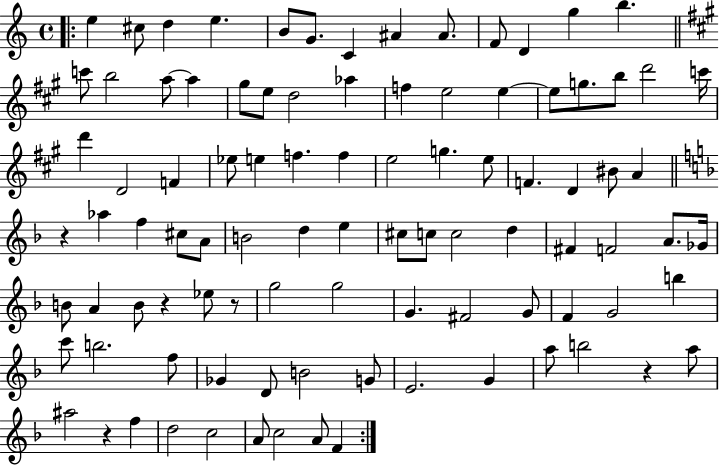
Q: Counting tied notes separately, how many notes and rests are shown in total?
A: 95